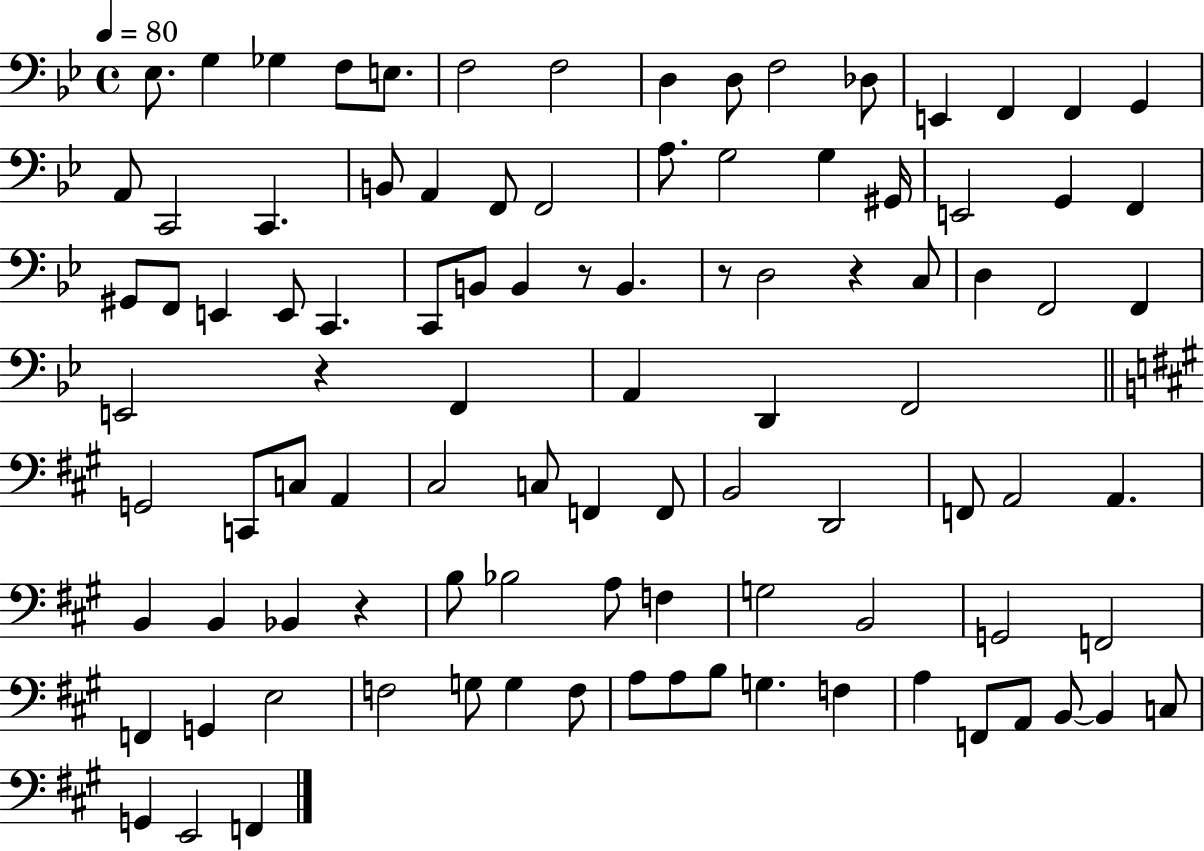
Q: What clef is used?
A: bass